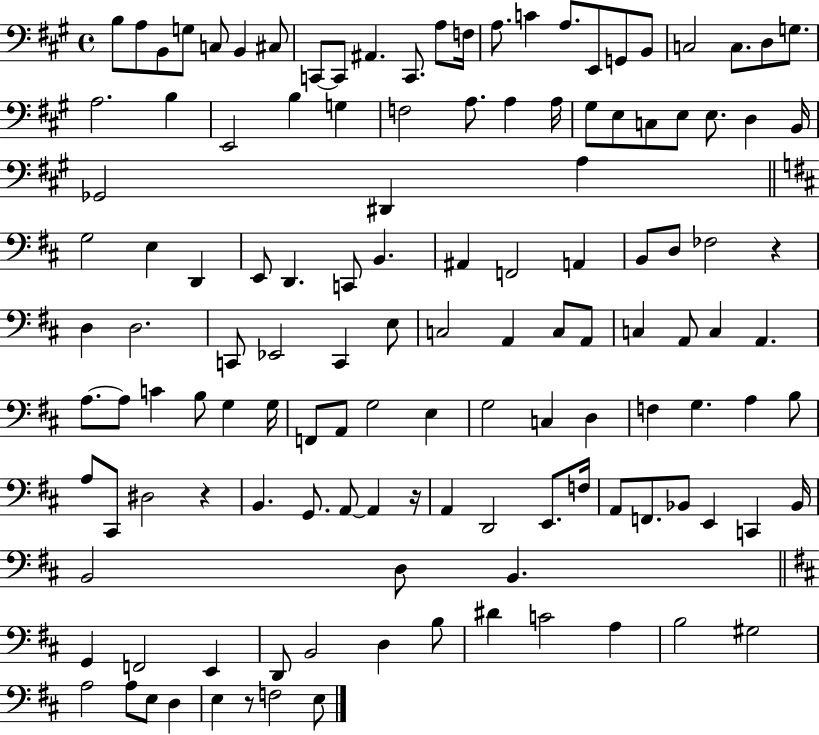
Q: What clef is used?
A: bass